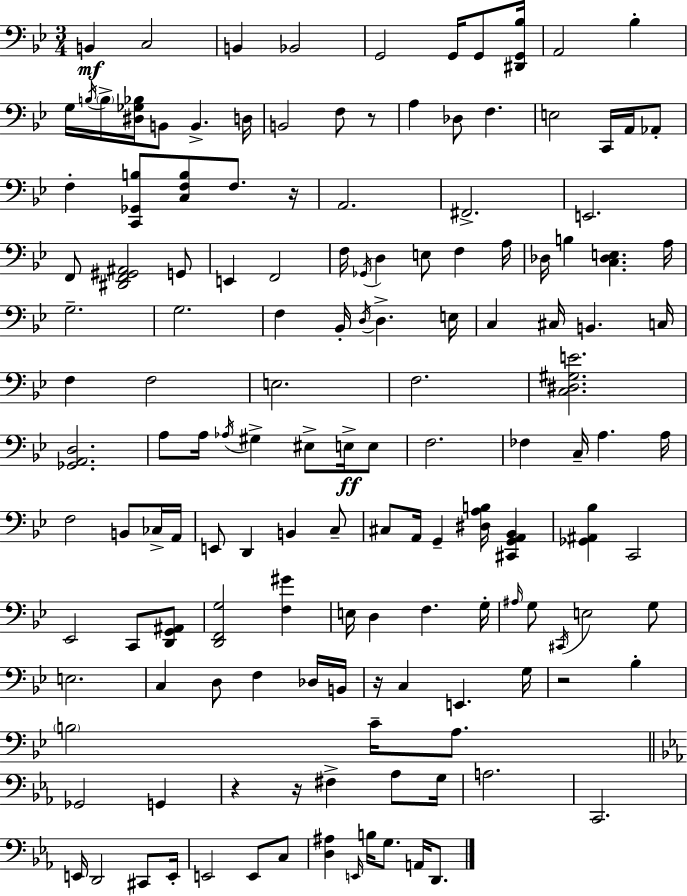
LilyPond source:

{
  \clef bass
  \numericTimeSignature
  \time 3/4
  \key bes \major
  b,4\mf c2 | b,4 bes,2 | g,2 g,16 g,8 <dis, g, bes>16 | a,2 bes4-. | \break g16 \acciaccatura { b16 } \parenthesize b16-> <dis ges bes>16 b,8 b,4.-> d16 | b,2 f8 r8 | a4 des8 f4. | e2 c,16 a,16 aes,8-. | \break f4-. <c, ges, b>8 <c f b>8 f8. r16 | a,2. | fis,2.-> | e,2. | \break f,8 <dis, f, gis, ais,>2 g,8 | e,4 f,2 | f16 \acciaccatura { ges,16 } d4 e8 f4 a16 | des16 b4 <c des e>4. a16 | \break g2.-- | g2. | f4 bes,16-. \acciaccatura { d16 } d4.-> e16 | c4 cis16 b,4. c16 | \break f4 f2 | e2. | f2. | <c dis gis e'>2. | \break <ges, a, d>2. | a8 a16 \acciaccatura { aes16 } gis4-> eis8-> e16->\ff e8 | f2. | fes4 c16-- a4. a16 | \break f2 b,8 ces16-> a,16 | e,8 d,4 b,4 c8-- | cis8 a,16 g,4-- <dis a b>16 <cis, g, a, bes,>4 | <ges, ais, bes>4 c,2 | \break ees,2 c,8 <d, g, ais,>8 | <d, f, g>2 <f gis'>4 | e16 d4 f4. g16-. | \grace { ais16 } g8 \acciaccatura { cis,16 } e2 g8 | \break e2. | c4 d8 f4 des16 b,16 | r16 c4 e,4. g16 | r2 bes4-. | \break \parenthesize b2 c'16-- a8. | \bar "||" \break \key ees \major ges,2 g,4 | r4 r16 fis4-> aes8 g16 | a2. | c,2. | \break e,16 d,2 cis,8 e,16-. | e,2 e,8 c8 | <d ais>4 \grace { e,16 } b16 g8. a,16 d,8. | \bar "|."
}